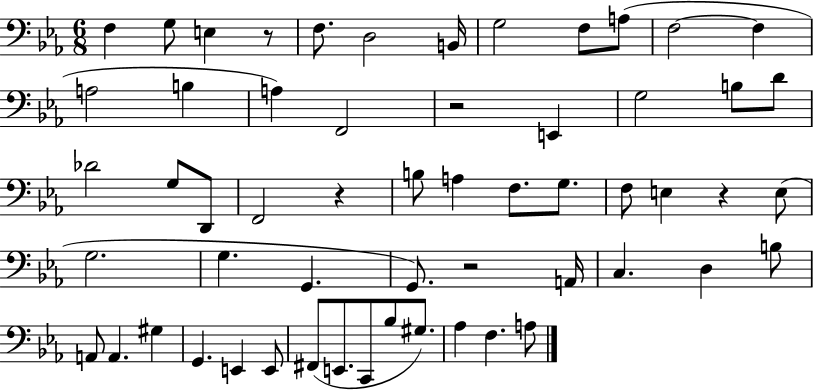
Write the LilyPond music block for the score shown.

{
  \clef bass
  \numericTimeSignature
  \time 6/8
  \key ees \major
  f4 g8 e4 r8 | f8. d2 b,16 | g2 f8 a8( | f2~ f4 | \break a2 b4 | a4) f,2 | r2 e,4 | g2 b8 d'8 | \break des'2 g8 d,8 | f,2 r4 | b8 a4 f8. g8. | f8 e4 r4 e8( | \break g2. | g4. g,4. | g,8.) r2 a,16 | c4. d4 b8 | \break a,8 a,4. gis4 | g,4. e,4 e,8 | fis,8( e,8. c,8 bes8 gis8.) | aes4 f4. a8 | \break \bar "|."
}